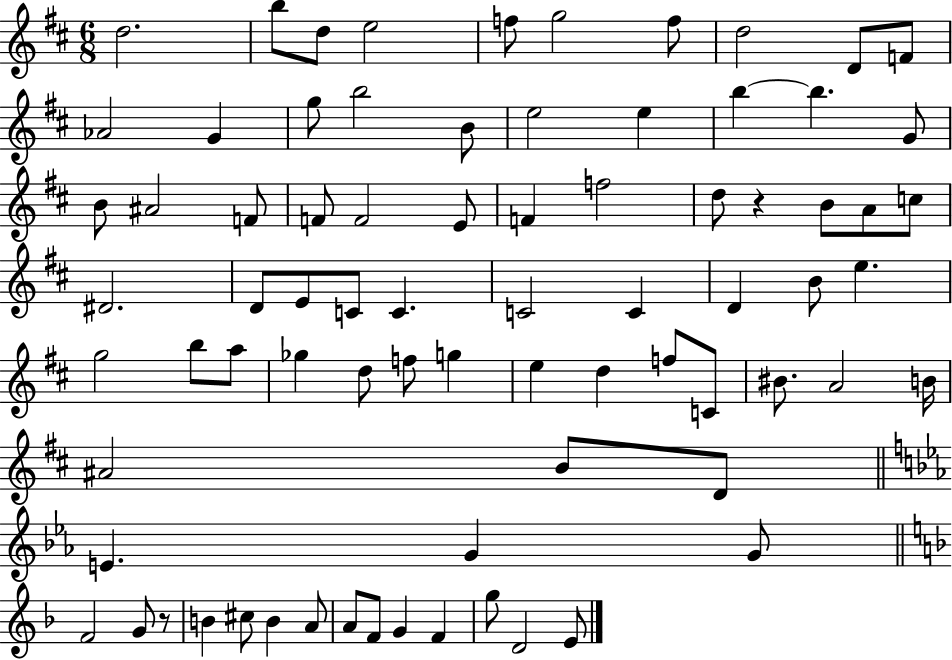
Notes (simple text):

D5/h. B5/e D5/e E5/h F5/e G5/h F5/e D5/h D4/e F4/e Ab4/h G4/q G5/e B5/h B4/e E5/h E5/q B5/q B5/q. G4/e B4/e A#4/h F4/e F4/e F4/h E4/e F4/q F5/h D5/e R/q B4/e A4/e C5/e D#4/h. D4/e E4/e C4/e C4/q. C4/h C4/q D4/q B4/e E5/q. G5/h B5/e A5/e Gb5/q D5/e F5/e G5/q E5/q D5/q F5/e C4/e B#4/e. A4/h B4/s A#4/h B4/e D4/e E4/q. G4/q G4/e F4/h G4/e R/e B4/q C#5/e B4/q A4/e A4/e F4/e G4/q F4/q G5/e D4/h E4/e